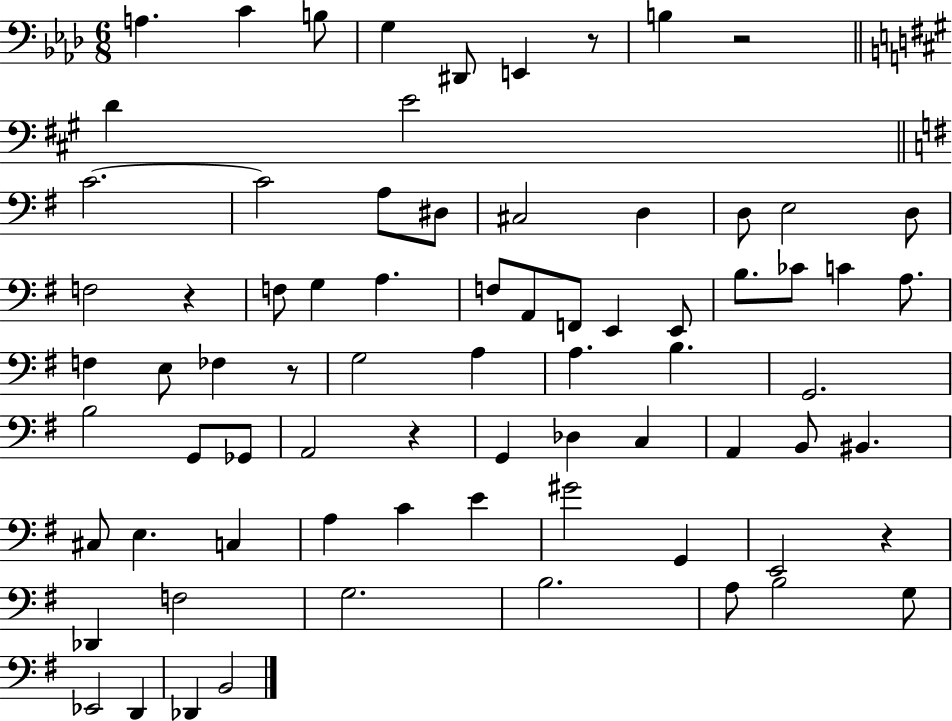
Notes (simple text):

A3/q. C4/q B3/e G3/q D#2/e E2/q R/e B3/q R/h D4/q E4/h C4/h. C4/h A3/e D#3/e C#3/h D3/q D3/e E3/h D3/e F3/h R/q F3/e G3/q A3/q. F3/e A2/e F2/e E2/q E2/e B3/e. Cb4/e C4/q A3/e. F3/q E3/e Fb3/q R/e G3/h A3/q A3/q. B3/q. G2/h. B3/h G2/e Gb2/e A2/h R/q G2/q Db3/q C3/q A2/q B2/e B#2/q. C#3/e E3/q. C3/q A3/q C4/q E4/q G#4/h G2/q E2/h R/q Db2/q F3/h G3/h. B3/h. A3/e B3/h G3/e Eb2/h D2/q Db2/q B2/h